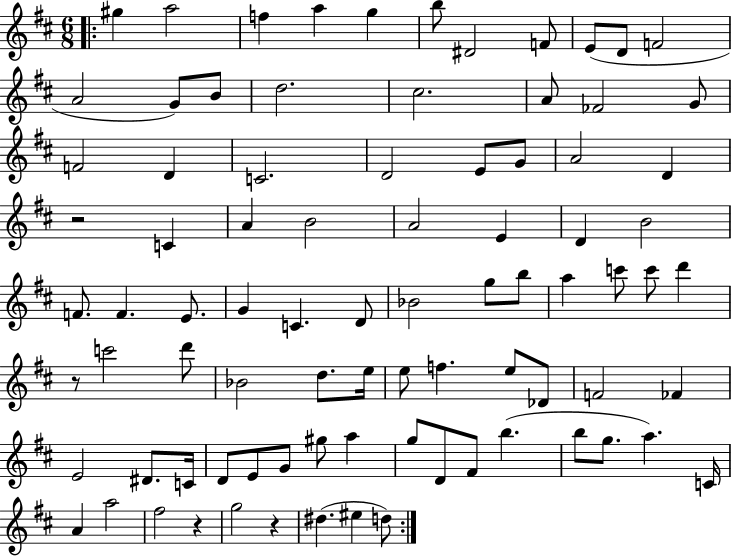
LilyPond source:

{
  \clef treble
  \numericTimeSignature
  \time 6/8
  \key d \major
  \repeat volta 2 { \bar ".|:" gis''4 a''2 | f''4 a''4 g''4 | b''8 dis'2 f'8 | e'8( d'8 f'2 | \break a'2 g'8) b'8 | d''2. | cis''2. | a'8 fes'2 g'8 | \break f'2 d'4 | c'2. | d'2 e'8 g'8 | a'2 d'4 | \break r2 c'4 | a'4 b'2 | a'2 e'4 | d'4 b'2 | \break f'8. f'4. e'8. | g'4 c'4. d'8 | bes'2 g''8 b''8 | a''4 c'''8 c'''8 d'''4 | \break r8 c'''2 d'''8 | bes'2 d''8. e''16 | e''8 f''4. e''8 des'8 | f'2 fes'4 | \break e'2 dis'8. c'16 | d'8 e'8 g'8 gis''8 a''4 | g''8 d'8 fis'8 b''4.( | b''8 g''8. a''4.) c'16 | \break a'4 a''2 | fis''2 r4 | g''2 r4 | dis''4.( eis''4 d''8) | \break }
}